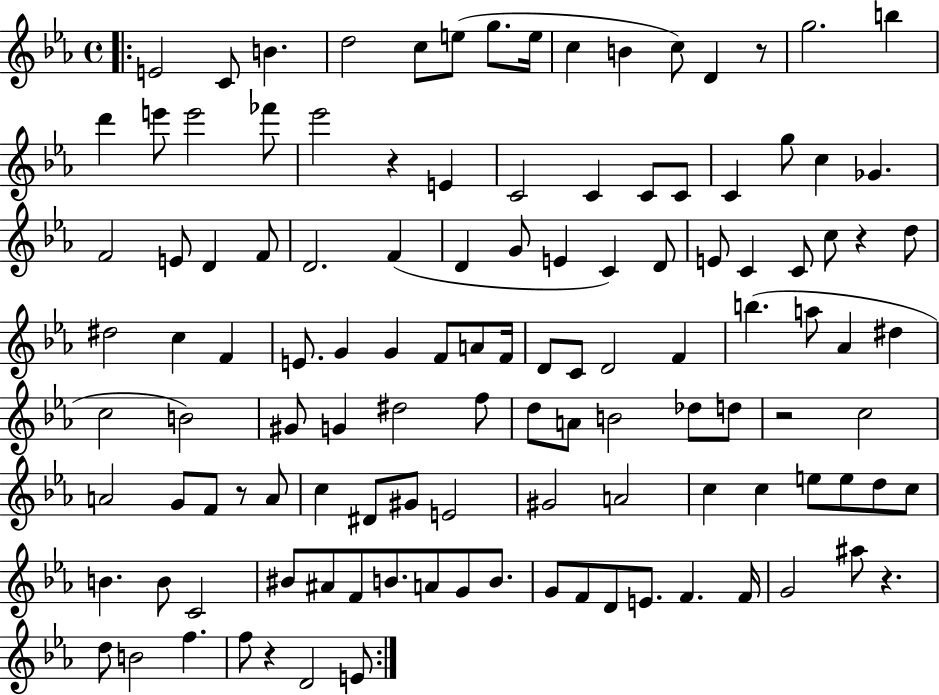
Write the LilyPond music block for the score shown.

{
  \clef treble
  \time 4/4
  \defaultTimeSignature
  \key ees \major
  \repeat volta 2 { \bar ".|:" e'2 c'8 b'4. | d''2 c''8 e''8( g''8. e''16 | c''4 b'4 c''8) d'4 r8 | g''2. b''4 | \break d'''4 e'''8 e'''2 fes'''8 | ees'''2 r4 e'4 | c'2 c'4 c'8 c'8 | c'4 g''8 c''4 ges'4. | \break f'2 e'8 d'4 f'8 | d'2. f'4( | d'4 g'8 e'4 c'4) d'8 | e'8 c'4 c'8 c''8 r4 d''8 | \break dis''2 c''4 f'4 | e'8. g'4 g'4 f'8 a'8 f'16 | d'8 c'8 d'2 f'4 | b''4.( a''8 aes'4 dis''4 | \break c''2 b'2) | gis'8 g'4 dis''2 f''8 | d''8 a'8 b'2 des''8 d''8 | r2 c''2 | \break a'2 g'8 f'8 r8 a'8 | c''4 dis'8 gis'8 e'2 | gis'2 a'2 | c''4 c''4 e''8 e''8 d''8 c''8 | \break b'4. b'8 c'2 | bis'8 ais'8 f'8 b'8. a'8 g'8 b'8. | g'8 f'8 d'8 e'8. f'4. f'16 | g'2 ais''8 r4. | \break d''8 b'2 f''4. | f''8 r4 d'2 e'8 | }
}